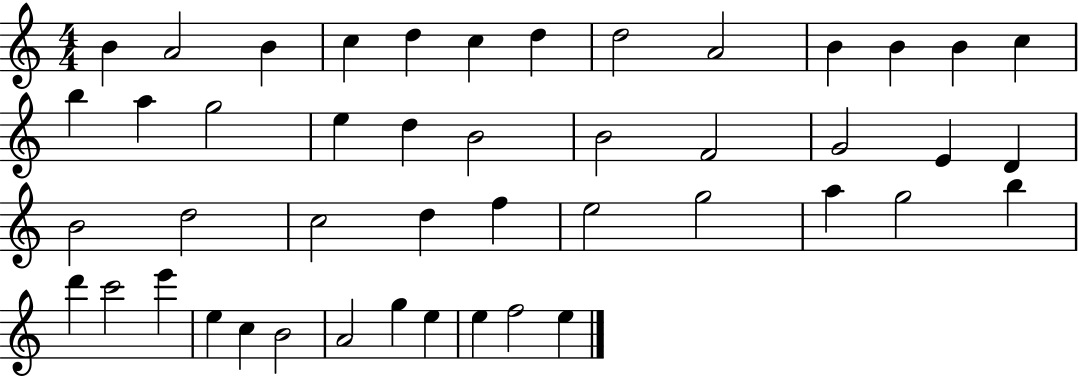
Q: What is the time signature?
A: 4/4